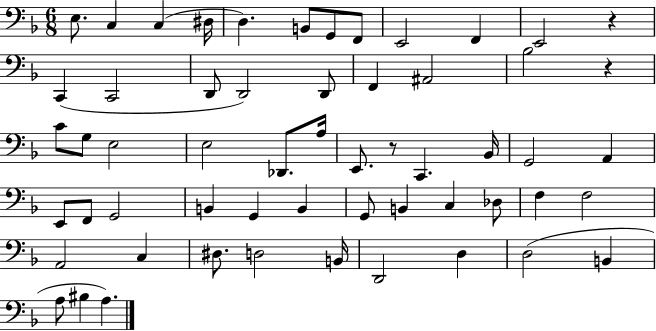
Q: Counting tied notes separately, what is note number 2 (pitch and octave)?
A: C3